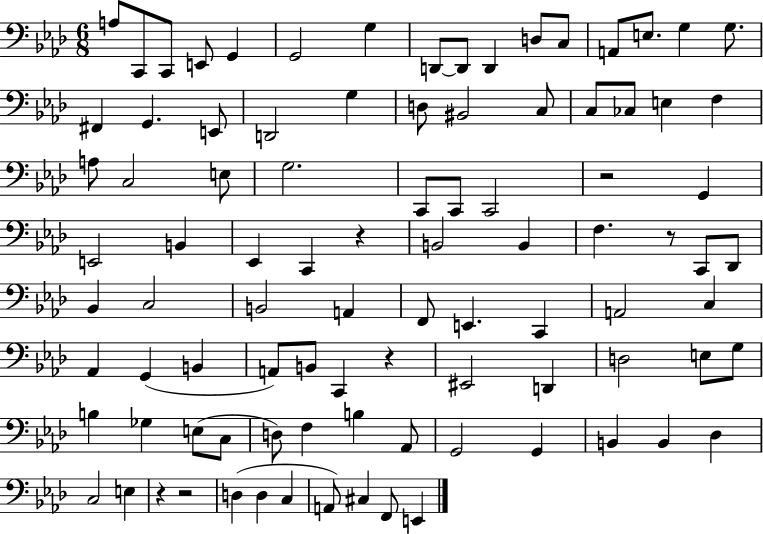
X:1
T:
M:6/8
L:1/8
K:Ab clef=bass
=A, C,, C,, =E,, G,,2 | G,,4 G,2 | =D,,- =D,, =D,,2 =D, C, | =A,, =E,3/2 G,2 G,3/2 |
^F,,2 G,,3 =E,, | =D,,4 G,2 | =D, ^B,,4 C, | C, _C, =E,2 F,2 |
=A, C,4 =E, | G,6 | C,, C,, C,,4 | z4 G,,2 |
=E,,4 =B,,2 | E,,2 C,,2 z2 | =B,,4 =B,,2 | F,3 z C,, D,, |
B,,2 C,4 | =B,,4 =A,,2 | F,, =E,,3 C,,2 | =A,,4 C,2 |
A,,2 (G,,2 =B,,2 | =A,,) =B,, C,,2 z2 | ^E,,4 =D,,2 | =D,4 =E, G, |
=B,2 _G,2 (=E, C, | =D,) F,2 =B,2 A,, | G,,4 G,,2 | =B,,2 =B,,2 D,2 |
C,4 =E,2 | z2 z4 | (=D,2 =D,2 C,2 | =A,,) ^C,2 F,, =E,,2 |]